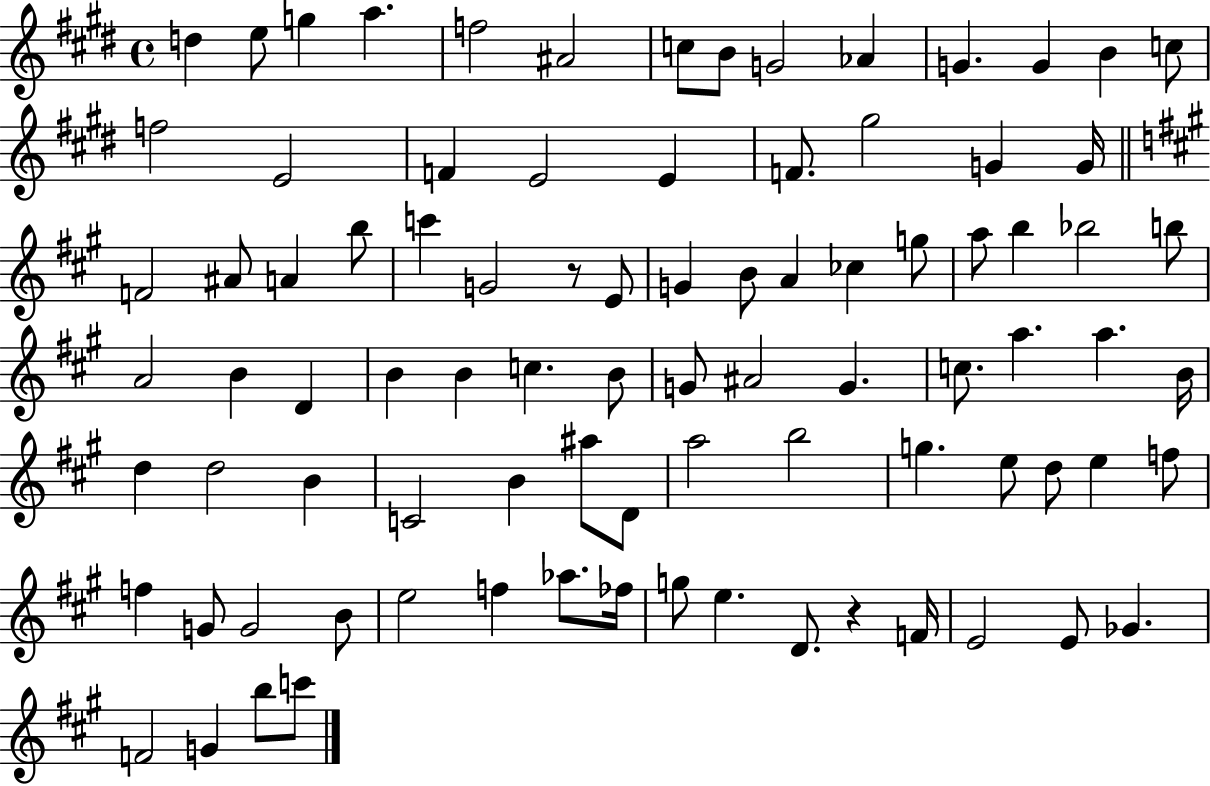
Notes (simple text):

D5/q E5/e G5/q A5/q. F5/h A#4/h C5/e B4/e G4/h Ab4/q G4/q. G4/q B4/q C5/e F5/h E4/h F4/q E4/h E4/q F4/e. G#5/h G4/q G4/s F4/h A#4/e A4/q B5/e C6/q G4/h R/e E4/e G4/q B4/e A4/q Cb5/q G5/e A5/e B5/q Bb5/h B5/e A4/h B4/q D4/q B4/q B4/q C5/q. B4/e G4/e A#4/h G4/q. C5/e. A5/q. A5/q. B4/s D5/q D5/h B4/q C4/h B4/q A#5/e D4/e A5/h B5/h G5/q. E5/e D5/e E5/q F5/e F5/q G4/e G4/h B4/e E5/h F5/q Ab5/e. Fb5/s G5/e E5/q. D4/e. R/q F4/s E4/h E4/e Gb4/q. F4/h G4/q B5/e C6/e